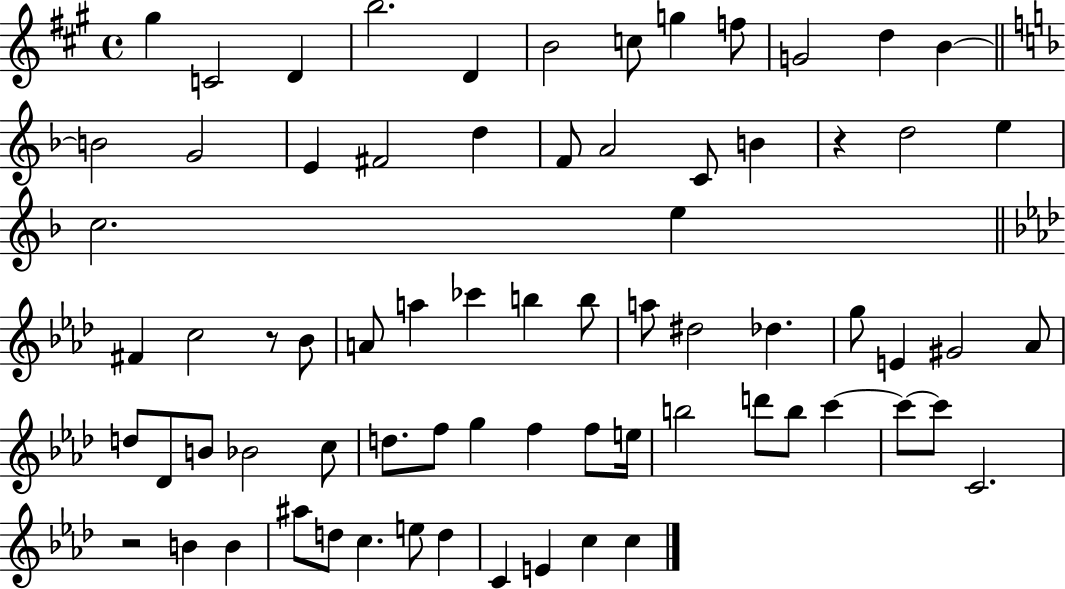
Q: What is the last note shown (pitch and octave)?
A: C5